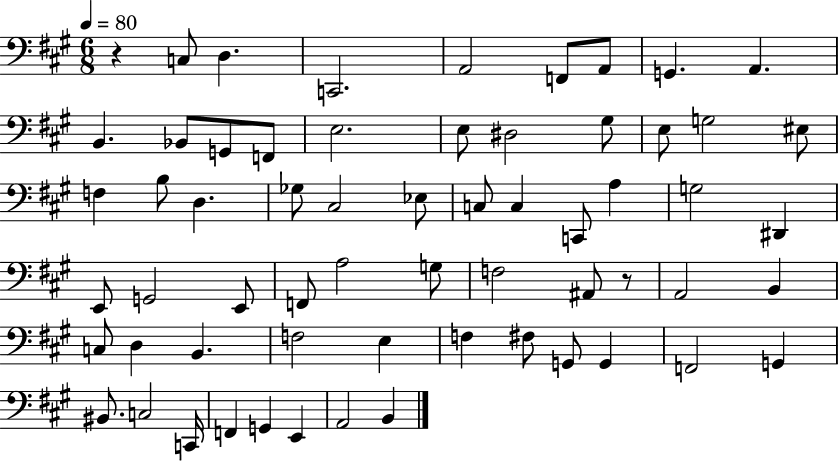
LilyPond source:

{
  \clef bass
  \numericTimeSignature
  \time 6/8
  \key a \major
  \tempo 4 = 80
  r4 c8 d4. | c,2. | a,2 f,8 a,8 | g,4. a,4. | \break b,4. bes,8 g,8 f,8 | e2. | e8 dis2 gis8 | e8 g2 eis8 | \break f4 b8 d4. | ges8 cis2 ees8 | c8 c4 c,8 a4 | g2 dis,4 | \break e,8 g,2 e,8 | f,8 a2 g8 | f2 ais,8 r8 | a,2 b,4 | \break c8 d4 b,4. | f2 e4 | f4 fis8 g,8 g,4 | f,2 g,4 | \break bis,8. c2 c,16 | f,4 g,4 e,4 | a,2 b,4 | \bar "|."
}